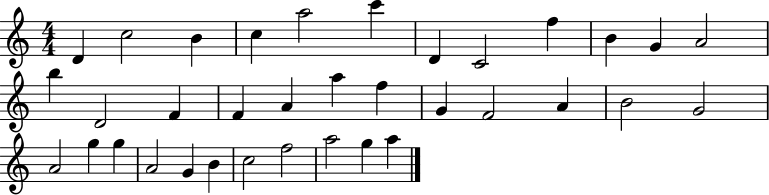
D4/q C5/h B4/q C5/q A5/h C6/q D4/q C4/h F5/q B4/q G4/q A4/h B5/q D4/h F4/q F4/q A4/q A5/q F5/q G4/q F4/h A4/q B4/h G4/h A4/h G5/q G5/q A4/h G4/q B4/q C5/h F5/h A5/h G5/q A5/q